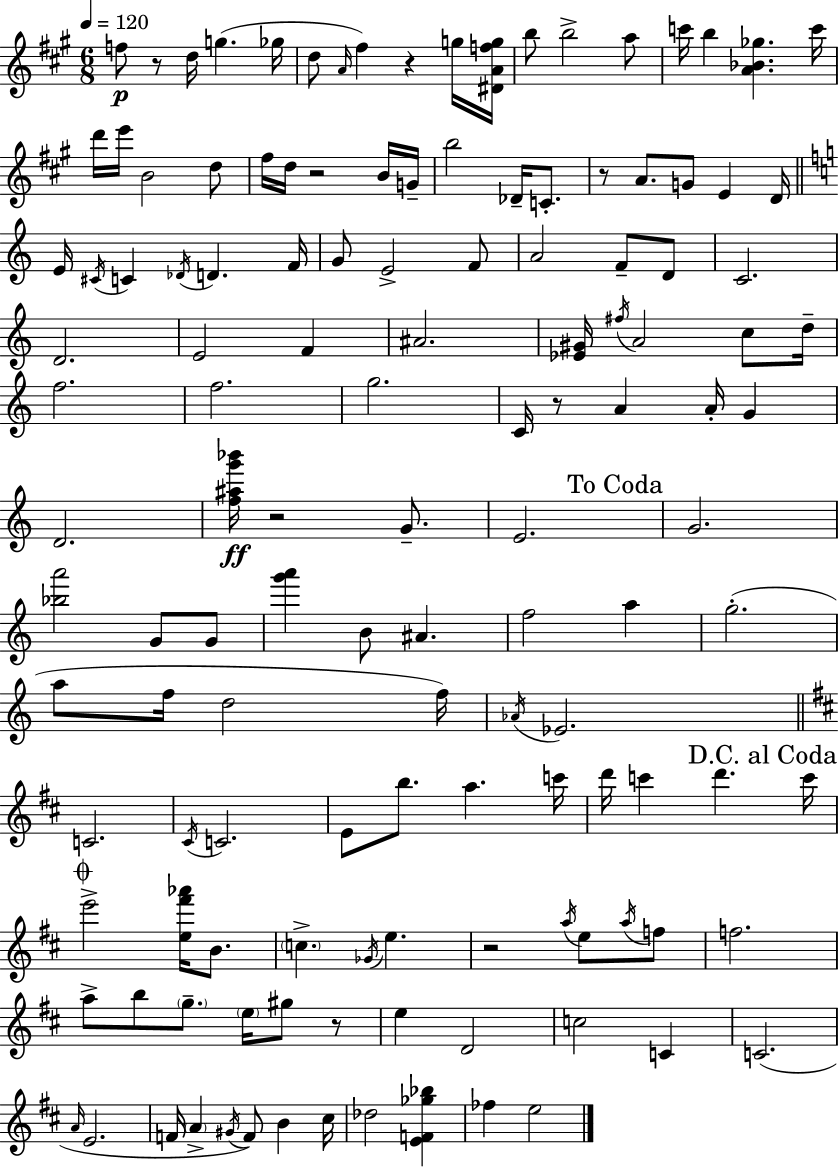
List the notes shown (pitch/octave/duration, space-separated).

F5/e R/e D5/s G5/q. Gb5/s D5/e {A4/s} F#5/q R/q G5/s [D#4,A4,F5,G5]/s B5/e B5/h A5/e C6/s B5/q [A4,Bb4,Gb5]/q. C6/s D6/s E6/s B4/h D5/e F#5/s D5/s R/h B4/s G4/s B5/h Db4/s C4/e. R/e A4/e. G4/e E4/q D4/s E4/s {C#4/s} C4/q {Db4/s} D4/q. F4/s G4/e E4/h F4/e A4/h F4/e D4/e C4/h. D4/h. E4/h F4/q A#4/h. [Eb4,G#4]/s {F#5/s} A4/h C5/e D5/s F5/h. F5/h. G5/h. C4/s R/e A4/q A4/s G4/q D4/h. [F5,A#5,G6,Bb6]/s R/h G4/e. E4/h. G4/h. [Bb5,A6]/h G4/e G4/e [G6,A6]/q B4/e A#4/q. F5/h A5/q G5/h. A5/e F5/s D5/h F5/s {Ab4/s} Eb4/h. C4/h. {C#4/s} C4/h. E4/e B5/e. A5/q. C6/s D6/s C6/q D6/q. C6/s E6/h [E5,F#6,Ab6]/s B4/e. C5/q. {Gb4/s} E5/q. R/h {A5/s} E5/e {A5/s} F5/e F5/h. A5/e B5/e G5/e. E5/s G#5/e R/e E5/q D4/h C5/h C4/q C4/h. {A4/s} E4/h. F4/s A4/q {G#4/s} F4/e B4/q C#5/s Db5/h [E4,F4,Gb5,Bb5]/q Fb5/q E5/h